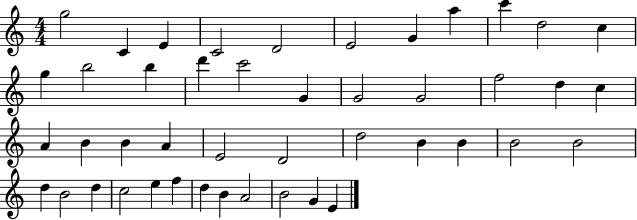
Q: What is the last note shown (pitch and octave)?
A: E4